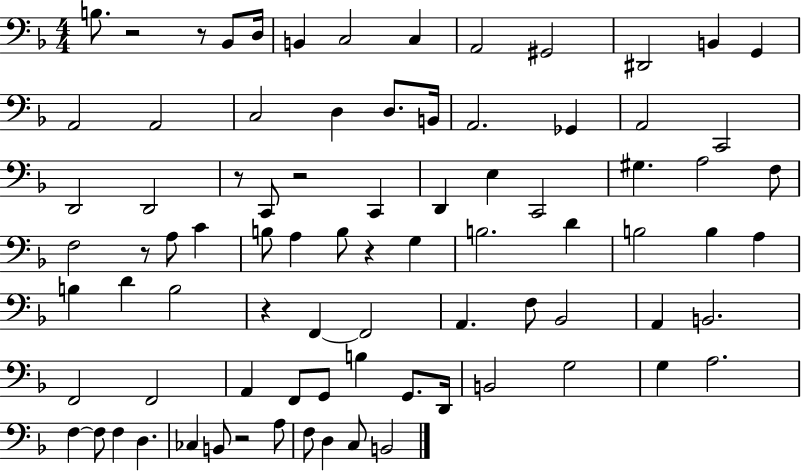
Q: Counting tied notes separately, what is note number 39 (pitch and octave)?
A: B3